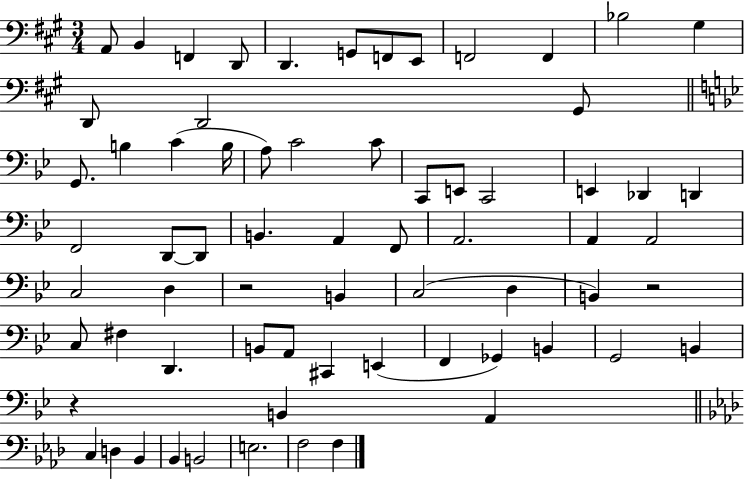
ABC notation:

X:1
T:
M:3/4
L:1/8
K:A clef=bass
A,, B,,2 =F,,2 D,, | D,,3 =G,, =F,, E,, | =F,,4 =F,,2 | _B,4 G,2 |
D,, D,,4 G,, ||
K:Bb clef=bass
G,,3/2 =B,2 (C2 =B,/2 | A,) C4 C | C,, =E,, C,,4 | =E,,2 _D,,2 =D,,2 |
F,,4 D,,- D,, | =B,,3 A,,2 F,, | A,,6 | A,,2 A,,4 |
C,4 D,2 | z4 =B,,2 | (C,4 D,2 | =B,,2) z4 |
C, ^F,2 D,,3 | =B,, A,, ^C,,2 (=E,,2 | F,,2 _G,,2) =B,,2 | G,,4 =B,,2 |
z2 =B,,2 A,,2 ||
K:Ab clef=bass
C,2 =D,2 B,,2 | B,,2 =B,,4 | =E,6 | F,4 F,2 |]